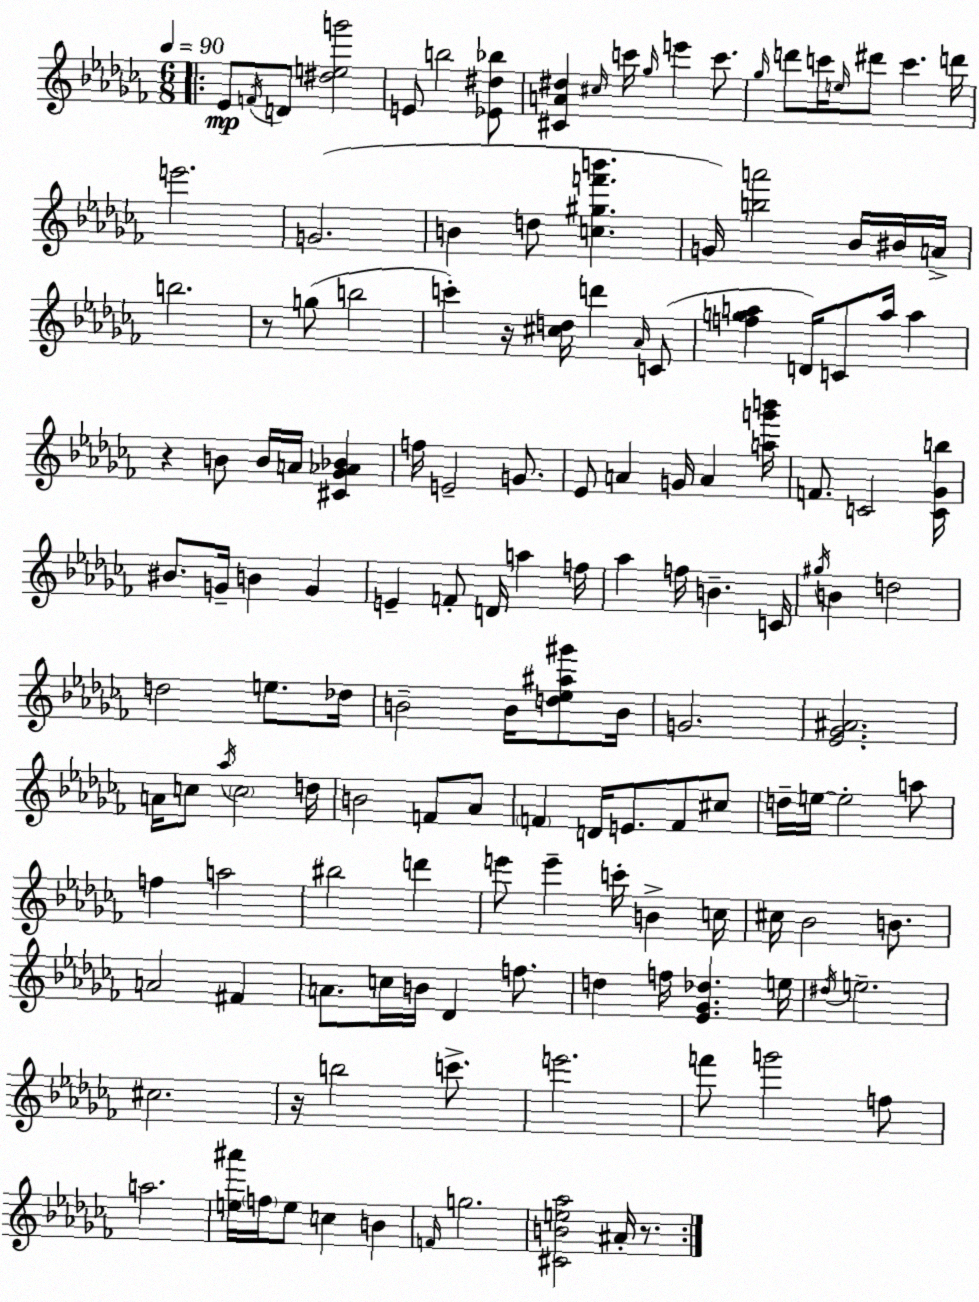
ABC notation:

X:1
T:
M:6/8
L:1/8
Q:1/4=90
K:Abm
|: !mp!E {/=F/2} =D [^d=e=g']4 | =E =b4 [_E^d_b] | [^C=A^d]2 {^c/2} =c'/2 {g/2} =e'2 =c'3/2 | {g/2} =d' =c'/2 {=e/2} ^d' =c'3 =d'/2 |
=e'6 | (=G6 | =B2 =d [=c^g=f'=b']3 | =G/2) [=b=a']4 _B/2 ^B/2 !accent!=A/2 |
=b6 | z (=g =b4 | .=c'2) z/2 [^c=d]/2 =d'2 {A/2} (=C | [=f=g=a]2 =D/2) =C =a/2 =a2 |
z2 =B =B/2 =A/2 [^CG_A_B]2 | =f/2 !tenuto!=E4 =G3/2 | E =A2 =G/2 =A2 [=a=g'=b']/2 | =F3/2 =C4 [=CG=b]/2 |
^B3/2 !tenuto!=G/2 =B2 =G2 | !tenuto!=E2 .=F =D/2 =a2 =f/2 | a2 =f/2 !tenuto!=B3 =C/2 | {/^g/2} =B2 =d4 |
=d4 =e3/2 _d/2 | !tenuto!=B4 =B/2 [=de^a^g'] =B/2 | =G6 | [EG^A]6 |
=A/2 =c {/_a/2} =c4 =d/2 | =B4 =F A | =F2 =D/2 =E3/2 =F ^c | !tenuto!=d/2 =e/2- .=e4 =a |
=f2 =a4 | ^b4 =d'2 | =e' !tenuto!=e'2 .=c'/2 !accent!=B2 =c/2 | ^c/2 B4 =B3/2 |
=A4 ^F2 | =A3/2 =c/2 =B/2 D2 =f3/2 | =d2 =f/2 [EG_d]3 =e/2 | {/^d/2} !tenuto!=e6 |
^c6 | z/2 =b4 !accent!=c'3/2 | =e'6 | =f' =g'4 =f |
=a6 | [=e^a']/2 =f/2 =e =c2 =B2 | {=F/2} =g6 | [^C=B=ea]4 .^A/2 z3/2 :|